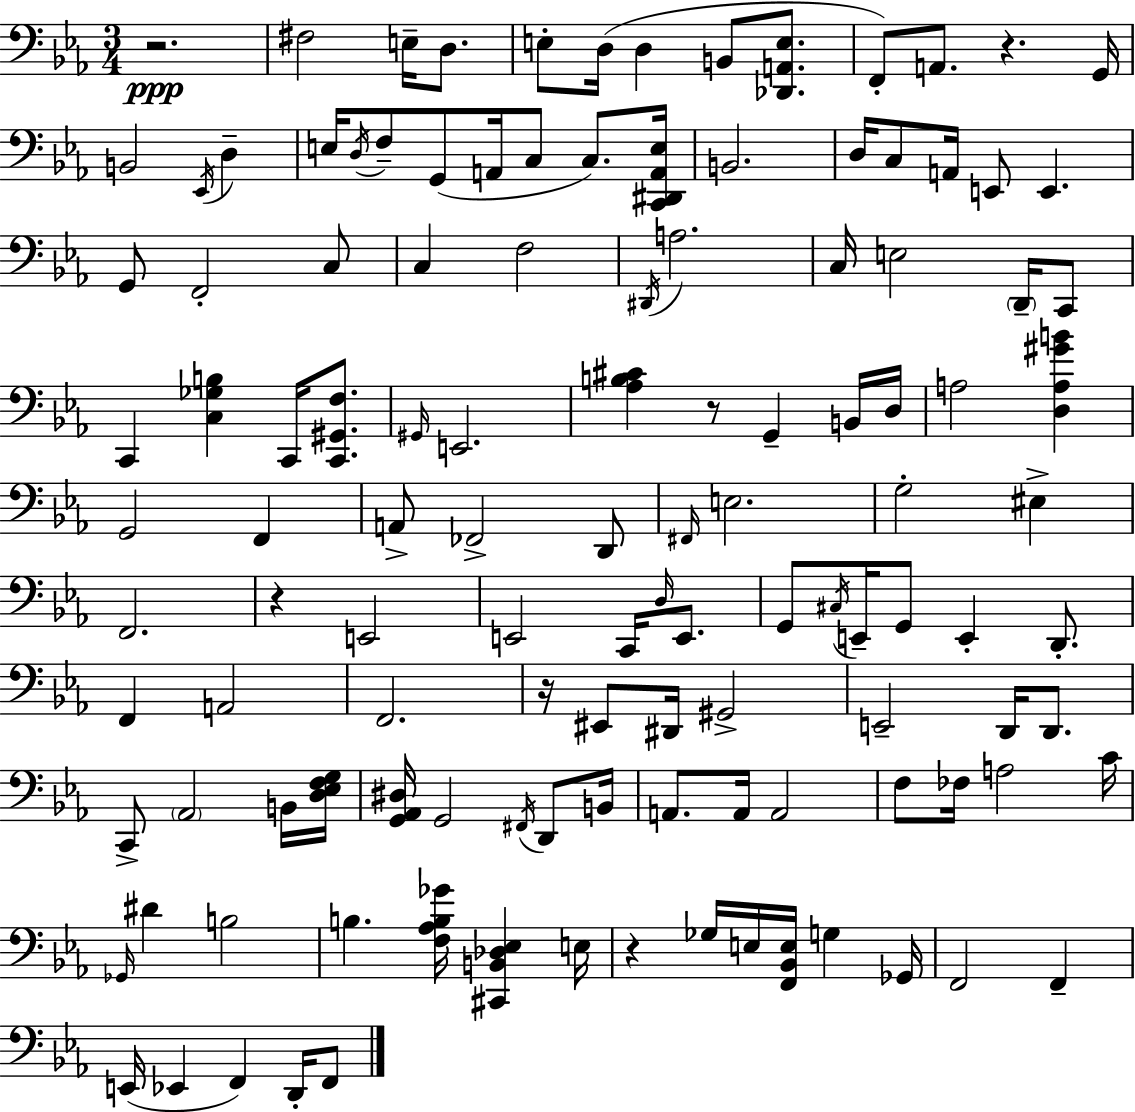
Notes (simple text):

R/h. F#3/h E3/s D3/e. E3/e D3/s D3/q B2/e [Db2,A2,E3]/e. F2/e A2/e. R/q. G2/s B2/h {Eb2/s} D3/q E3/s {D3/s} F3/e G2/e A2/s C3/e C3/e. [C2,D#2,A2,E3]/s B2/h. D3/s C3/e A2/s E2/e E2/q. G2/e F2/h C3/e C3/q F3/h {D#2/s} A3/h. C3/s E3/h D2/s C2/e C2/q [C3,Gb3,B3]/q C2/s [C2,G#2,F3]/e. {G#2/s} E2/h. [Ab3,B3,C#4]/q R/e G2/q B2/s D3/s A3/h [D3,A3,G#4,B4]/q G2/h F2/q A2/e Fb2/h D2/e {F#2/s} E3/h. G3/h E#3/q F2/h. R/q E2/h E2/h C2/s {D3/s} E2/e. G2/e {C#3/s} E2/s G2/e E2/q D2/e. F2/q A2/h F2/h. R/s E#2/e D#2/s G#2/h E2/h D2/s D2/e. C2/e Ab2/h B2/s [D3,Eb3,F3,G3]/s [G2,Ab2,D#3]/s G2/h {F#2/s} D2/e B2/s A2/e. A2/s A2/h F3/e Fb3/s A3/h C4/s {Gb2/s} D#4/q B3/h B3/q. [F3,Ab3,B3,Gb4]/s [C#2,B2,Db3,Eb3]/q E3/s R/q Gb3/s E3/s [F2,Bb2,E3]/s G3/q Gb2/s F2/h F2/q E2/s Eb2/q F2/q D2/s F2/e